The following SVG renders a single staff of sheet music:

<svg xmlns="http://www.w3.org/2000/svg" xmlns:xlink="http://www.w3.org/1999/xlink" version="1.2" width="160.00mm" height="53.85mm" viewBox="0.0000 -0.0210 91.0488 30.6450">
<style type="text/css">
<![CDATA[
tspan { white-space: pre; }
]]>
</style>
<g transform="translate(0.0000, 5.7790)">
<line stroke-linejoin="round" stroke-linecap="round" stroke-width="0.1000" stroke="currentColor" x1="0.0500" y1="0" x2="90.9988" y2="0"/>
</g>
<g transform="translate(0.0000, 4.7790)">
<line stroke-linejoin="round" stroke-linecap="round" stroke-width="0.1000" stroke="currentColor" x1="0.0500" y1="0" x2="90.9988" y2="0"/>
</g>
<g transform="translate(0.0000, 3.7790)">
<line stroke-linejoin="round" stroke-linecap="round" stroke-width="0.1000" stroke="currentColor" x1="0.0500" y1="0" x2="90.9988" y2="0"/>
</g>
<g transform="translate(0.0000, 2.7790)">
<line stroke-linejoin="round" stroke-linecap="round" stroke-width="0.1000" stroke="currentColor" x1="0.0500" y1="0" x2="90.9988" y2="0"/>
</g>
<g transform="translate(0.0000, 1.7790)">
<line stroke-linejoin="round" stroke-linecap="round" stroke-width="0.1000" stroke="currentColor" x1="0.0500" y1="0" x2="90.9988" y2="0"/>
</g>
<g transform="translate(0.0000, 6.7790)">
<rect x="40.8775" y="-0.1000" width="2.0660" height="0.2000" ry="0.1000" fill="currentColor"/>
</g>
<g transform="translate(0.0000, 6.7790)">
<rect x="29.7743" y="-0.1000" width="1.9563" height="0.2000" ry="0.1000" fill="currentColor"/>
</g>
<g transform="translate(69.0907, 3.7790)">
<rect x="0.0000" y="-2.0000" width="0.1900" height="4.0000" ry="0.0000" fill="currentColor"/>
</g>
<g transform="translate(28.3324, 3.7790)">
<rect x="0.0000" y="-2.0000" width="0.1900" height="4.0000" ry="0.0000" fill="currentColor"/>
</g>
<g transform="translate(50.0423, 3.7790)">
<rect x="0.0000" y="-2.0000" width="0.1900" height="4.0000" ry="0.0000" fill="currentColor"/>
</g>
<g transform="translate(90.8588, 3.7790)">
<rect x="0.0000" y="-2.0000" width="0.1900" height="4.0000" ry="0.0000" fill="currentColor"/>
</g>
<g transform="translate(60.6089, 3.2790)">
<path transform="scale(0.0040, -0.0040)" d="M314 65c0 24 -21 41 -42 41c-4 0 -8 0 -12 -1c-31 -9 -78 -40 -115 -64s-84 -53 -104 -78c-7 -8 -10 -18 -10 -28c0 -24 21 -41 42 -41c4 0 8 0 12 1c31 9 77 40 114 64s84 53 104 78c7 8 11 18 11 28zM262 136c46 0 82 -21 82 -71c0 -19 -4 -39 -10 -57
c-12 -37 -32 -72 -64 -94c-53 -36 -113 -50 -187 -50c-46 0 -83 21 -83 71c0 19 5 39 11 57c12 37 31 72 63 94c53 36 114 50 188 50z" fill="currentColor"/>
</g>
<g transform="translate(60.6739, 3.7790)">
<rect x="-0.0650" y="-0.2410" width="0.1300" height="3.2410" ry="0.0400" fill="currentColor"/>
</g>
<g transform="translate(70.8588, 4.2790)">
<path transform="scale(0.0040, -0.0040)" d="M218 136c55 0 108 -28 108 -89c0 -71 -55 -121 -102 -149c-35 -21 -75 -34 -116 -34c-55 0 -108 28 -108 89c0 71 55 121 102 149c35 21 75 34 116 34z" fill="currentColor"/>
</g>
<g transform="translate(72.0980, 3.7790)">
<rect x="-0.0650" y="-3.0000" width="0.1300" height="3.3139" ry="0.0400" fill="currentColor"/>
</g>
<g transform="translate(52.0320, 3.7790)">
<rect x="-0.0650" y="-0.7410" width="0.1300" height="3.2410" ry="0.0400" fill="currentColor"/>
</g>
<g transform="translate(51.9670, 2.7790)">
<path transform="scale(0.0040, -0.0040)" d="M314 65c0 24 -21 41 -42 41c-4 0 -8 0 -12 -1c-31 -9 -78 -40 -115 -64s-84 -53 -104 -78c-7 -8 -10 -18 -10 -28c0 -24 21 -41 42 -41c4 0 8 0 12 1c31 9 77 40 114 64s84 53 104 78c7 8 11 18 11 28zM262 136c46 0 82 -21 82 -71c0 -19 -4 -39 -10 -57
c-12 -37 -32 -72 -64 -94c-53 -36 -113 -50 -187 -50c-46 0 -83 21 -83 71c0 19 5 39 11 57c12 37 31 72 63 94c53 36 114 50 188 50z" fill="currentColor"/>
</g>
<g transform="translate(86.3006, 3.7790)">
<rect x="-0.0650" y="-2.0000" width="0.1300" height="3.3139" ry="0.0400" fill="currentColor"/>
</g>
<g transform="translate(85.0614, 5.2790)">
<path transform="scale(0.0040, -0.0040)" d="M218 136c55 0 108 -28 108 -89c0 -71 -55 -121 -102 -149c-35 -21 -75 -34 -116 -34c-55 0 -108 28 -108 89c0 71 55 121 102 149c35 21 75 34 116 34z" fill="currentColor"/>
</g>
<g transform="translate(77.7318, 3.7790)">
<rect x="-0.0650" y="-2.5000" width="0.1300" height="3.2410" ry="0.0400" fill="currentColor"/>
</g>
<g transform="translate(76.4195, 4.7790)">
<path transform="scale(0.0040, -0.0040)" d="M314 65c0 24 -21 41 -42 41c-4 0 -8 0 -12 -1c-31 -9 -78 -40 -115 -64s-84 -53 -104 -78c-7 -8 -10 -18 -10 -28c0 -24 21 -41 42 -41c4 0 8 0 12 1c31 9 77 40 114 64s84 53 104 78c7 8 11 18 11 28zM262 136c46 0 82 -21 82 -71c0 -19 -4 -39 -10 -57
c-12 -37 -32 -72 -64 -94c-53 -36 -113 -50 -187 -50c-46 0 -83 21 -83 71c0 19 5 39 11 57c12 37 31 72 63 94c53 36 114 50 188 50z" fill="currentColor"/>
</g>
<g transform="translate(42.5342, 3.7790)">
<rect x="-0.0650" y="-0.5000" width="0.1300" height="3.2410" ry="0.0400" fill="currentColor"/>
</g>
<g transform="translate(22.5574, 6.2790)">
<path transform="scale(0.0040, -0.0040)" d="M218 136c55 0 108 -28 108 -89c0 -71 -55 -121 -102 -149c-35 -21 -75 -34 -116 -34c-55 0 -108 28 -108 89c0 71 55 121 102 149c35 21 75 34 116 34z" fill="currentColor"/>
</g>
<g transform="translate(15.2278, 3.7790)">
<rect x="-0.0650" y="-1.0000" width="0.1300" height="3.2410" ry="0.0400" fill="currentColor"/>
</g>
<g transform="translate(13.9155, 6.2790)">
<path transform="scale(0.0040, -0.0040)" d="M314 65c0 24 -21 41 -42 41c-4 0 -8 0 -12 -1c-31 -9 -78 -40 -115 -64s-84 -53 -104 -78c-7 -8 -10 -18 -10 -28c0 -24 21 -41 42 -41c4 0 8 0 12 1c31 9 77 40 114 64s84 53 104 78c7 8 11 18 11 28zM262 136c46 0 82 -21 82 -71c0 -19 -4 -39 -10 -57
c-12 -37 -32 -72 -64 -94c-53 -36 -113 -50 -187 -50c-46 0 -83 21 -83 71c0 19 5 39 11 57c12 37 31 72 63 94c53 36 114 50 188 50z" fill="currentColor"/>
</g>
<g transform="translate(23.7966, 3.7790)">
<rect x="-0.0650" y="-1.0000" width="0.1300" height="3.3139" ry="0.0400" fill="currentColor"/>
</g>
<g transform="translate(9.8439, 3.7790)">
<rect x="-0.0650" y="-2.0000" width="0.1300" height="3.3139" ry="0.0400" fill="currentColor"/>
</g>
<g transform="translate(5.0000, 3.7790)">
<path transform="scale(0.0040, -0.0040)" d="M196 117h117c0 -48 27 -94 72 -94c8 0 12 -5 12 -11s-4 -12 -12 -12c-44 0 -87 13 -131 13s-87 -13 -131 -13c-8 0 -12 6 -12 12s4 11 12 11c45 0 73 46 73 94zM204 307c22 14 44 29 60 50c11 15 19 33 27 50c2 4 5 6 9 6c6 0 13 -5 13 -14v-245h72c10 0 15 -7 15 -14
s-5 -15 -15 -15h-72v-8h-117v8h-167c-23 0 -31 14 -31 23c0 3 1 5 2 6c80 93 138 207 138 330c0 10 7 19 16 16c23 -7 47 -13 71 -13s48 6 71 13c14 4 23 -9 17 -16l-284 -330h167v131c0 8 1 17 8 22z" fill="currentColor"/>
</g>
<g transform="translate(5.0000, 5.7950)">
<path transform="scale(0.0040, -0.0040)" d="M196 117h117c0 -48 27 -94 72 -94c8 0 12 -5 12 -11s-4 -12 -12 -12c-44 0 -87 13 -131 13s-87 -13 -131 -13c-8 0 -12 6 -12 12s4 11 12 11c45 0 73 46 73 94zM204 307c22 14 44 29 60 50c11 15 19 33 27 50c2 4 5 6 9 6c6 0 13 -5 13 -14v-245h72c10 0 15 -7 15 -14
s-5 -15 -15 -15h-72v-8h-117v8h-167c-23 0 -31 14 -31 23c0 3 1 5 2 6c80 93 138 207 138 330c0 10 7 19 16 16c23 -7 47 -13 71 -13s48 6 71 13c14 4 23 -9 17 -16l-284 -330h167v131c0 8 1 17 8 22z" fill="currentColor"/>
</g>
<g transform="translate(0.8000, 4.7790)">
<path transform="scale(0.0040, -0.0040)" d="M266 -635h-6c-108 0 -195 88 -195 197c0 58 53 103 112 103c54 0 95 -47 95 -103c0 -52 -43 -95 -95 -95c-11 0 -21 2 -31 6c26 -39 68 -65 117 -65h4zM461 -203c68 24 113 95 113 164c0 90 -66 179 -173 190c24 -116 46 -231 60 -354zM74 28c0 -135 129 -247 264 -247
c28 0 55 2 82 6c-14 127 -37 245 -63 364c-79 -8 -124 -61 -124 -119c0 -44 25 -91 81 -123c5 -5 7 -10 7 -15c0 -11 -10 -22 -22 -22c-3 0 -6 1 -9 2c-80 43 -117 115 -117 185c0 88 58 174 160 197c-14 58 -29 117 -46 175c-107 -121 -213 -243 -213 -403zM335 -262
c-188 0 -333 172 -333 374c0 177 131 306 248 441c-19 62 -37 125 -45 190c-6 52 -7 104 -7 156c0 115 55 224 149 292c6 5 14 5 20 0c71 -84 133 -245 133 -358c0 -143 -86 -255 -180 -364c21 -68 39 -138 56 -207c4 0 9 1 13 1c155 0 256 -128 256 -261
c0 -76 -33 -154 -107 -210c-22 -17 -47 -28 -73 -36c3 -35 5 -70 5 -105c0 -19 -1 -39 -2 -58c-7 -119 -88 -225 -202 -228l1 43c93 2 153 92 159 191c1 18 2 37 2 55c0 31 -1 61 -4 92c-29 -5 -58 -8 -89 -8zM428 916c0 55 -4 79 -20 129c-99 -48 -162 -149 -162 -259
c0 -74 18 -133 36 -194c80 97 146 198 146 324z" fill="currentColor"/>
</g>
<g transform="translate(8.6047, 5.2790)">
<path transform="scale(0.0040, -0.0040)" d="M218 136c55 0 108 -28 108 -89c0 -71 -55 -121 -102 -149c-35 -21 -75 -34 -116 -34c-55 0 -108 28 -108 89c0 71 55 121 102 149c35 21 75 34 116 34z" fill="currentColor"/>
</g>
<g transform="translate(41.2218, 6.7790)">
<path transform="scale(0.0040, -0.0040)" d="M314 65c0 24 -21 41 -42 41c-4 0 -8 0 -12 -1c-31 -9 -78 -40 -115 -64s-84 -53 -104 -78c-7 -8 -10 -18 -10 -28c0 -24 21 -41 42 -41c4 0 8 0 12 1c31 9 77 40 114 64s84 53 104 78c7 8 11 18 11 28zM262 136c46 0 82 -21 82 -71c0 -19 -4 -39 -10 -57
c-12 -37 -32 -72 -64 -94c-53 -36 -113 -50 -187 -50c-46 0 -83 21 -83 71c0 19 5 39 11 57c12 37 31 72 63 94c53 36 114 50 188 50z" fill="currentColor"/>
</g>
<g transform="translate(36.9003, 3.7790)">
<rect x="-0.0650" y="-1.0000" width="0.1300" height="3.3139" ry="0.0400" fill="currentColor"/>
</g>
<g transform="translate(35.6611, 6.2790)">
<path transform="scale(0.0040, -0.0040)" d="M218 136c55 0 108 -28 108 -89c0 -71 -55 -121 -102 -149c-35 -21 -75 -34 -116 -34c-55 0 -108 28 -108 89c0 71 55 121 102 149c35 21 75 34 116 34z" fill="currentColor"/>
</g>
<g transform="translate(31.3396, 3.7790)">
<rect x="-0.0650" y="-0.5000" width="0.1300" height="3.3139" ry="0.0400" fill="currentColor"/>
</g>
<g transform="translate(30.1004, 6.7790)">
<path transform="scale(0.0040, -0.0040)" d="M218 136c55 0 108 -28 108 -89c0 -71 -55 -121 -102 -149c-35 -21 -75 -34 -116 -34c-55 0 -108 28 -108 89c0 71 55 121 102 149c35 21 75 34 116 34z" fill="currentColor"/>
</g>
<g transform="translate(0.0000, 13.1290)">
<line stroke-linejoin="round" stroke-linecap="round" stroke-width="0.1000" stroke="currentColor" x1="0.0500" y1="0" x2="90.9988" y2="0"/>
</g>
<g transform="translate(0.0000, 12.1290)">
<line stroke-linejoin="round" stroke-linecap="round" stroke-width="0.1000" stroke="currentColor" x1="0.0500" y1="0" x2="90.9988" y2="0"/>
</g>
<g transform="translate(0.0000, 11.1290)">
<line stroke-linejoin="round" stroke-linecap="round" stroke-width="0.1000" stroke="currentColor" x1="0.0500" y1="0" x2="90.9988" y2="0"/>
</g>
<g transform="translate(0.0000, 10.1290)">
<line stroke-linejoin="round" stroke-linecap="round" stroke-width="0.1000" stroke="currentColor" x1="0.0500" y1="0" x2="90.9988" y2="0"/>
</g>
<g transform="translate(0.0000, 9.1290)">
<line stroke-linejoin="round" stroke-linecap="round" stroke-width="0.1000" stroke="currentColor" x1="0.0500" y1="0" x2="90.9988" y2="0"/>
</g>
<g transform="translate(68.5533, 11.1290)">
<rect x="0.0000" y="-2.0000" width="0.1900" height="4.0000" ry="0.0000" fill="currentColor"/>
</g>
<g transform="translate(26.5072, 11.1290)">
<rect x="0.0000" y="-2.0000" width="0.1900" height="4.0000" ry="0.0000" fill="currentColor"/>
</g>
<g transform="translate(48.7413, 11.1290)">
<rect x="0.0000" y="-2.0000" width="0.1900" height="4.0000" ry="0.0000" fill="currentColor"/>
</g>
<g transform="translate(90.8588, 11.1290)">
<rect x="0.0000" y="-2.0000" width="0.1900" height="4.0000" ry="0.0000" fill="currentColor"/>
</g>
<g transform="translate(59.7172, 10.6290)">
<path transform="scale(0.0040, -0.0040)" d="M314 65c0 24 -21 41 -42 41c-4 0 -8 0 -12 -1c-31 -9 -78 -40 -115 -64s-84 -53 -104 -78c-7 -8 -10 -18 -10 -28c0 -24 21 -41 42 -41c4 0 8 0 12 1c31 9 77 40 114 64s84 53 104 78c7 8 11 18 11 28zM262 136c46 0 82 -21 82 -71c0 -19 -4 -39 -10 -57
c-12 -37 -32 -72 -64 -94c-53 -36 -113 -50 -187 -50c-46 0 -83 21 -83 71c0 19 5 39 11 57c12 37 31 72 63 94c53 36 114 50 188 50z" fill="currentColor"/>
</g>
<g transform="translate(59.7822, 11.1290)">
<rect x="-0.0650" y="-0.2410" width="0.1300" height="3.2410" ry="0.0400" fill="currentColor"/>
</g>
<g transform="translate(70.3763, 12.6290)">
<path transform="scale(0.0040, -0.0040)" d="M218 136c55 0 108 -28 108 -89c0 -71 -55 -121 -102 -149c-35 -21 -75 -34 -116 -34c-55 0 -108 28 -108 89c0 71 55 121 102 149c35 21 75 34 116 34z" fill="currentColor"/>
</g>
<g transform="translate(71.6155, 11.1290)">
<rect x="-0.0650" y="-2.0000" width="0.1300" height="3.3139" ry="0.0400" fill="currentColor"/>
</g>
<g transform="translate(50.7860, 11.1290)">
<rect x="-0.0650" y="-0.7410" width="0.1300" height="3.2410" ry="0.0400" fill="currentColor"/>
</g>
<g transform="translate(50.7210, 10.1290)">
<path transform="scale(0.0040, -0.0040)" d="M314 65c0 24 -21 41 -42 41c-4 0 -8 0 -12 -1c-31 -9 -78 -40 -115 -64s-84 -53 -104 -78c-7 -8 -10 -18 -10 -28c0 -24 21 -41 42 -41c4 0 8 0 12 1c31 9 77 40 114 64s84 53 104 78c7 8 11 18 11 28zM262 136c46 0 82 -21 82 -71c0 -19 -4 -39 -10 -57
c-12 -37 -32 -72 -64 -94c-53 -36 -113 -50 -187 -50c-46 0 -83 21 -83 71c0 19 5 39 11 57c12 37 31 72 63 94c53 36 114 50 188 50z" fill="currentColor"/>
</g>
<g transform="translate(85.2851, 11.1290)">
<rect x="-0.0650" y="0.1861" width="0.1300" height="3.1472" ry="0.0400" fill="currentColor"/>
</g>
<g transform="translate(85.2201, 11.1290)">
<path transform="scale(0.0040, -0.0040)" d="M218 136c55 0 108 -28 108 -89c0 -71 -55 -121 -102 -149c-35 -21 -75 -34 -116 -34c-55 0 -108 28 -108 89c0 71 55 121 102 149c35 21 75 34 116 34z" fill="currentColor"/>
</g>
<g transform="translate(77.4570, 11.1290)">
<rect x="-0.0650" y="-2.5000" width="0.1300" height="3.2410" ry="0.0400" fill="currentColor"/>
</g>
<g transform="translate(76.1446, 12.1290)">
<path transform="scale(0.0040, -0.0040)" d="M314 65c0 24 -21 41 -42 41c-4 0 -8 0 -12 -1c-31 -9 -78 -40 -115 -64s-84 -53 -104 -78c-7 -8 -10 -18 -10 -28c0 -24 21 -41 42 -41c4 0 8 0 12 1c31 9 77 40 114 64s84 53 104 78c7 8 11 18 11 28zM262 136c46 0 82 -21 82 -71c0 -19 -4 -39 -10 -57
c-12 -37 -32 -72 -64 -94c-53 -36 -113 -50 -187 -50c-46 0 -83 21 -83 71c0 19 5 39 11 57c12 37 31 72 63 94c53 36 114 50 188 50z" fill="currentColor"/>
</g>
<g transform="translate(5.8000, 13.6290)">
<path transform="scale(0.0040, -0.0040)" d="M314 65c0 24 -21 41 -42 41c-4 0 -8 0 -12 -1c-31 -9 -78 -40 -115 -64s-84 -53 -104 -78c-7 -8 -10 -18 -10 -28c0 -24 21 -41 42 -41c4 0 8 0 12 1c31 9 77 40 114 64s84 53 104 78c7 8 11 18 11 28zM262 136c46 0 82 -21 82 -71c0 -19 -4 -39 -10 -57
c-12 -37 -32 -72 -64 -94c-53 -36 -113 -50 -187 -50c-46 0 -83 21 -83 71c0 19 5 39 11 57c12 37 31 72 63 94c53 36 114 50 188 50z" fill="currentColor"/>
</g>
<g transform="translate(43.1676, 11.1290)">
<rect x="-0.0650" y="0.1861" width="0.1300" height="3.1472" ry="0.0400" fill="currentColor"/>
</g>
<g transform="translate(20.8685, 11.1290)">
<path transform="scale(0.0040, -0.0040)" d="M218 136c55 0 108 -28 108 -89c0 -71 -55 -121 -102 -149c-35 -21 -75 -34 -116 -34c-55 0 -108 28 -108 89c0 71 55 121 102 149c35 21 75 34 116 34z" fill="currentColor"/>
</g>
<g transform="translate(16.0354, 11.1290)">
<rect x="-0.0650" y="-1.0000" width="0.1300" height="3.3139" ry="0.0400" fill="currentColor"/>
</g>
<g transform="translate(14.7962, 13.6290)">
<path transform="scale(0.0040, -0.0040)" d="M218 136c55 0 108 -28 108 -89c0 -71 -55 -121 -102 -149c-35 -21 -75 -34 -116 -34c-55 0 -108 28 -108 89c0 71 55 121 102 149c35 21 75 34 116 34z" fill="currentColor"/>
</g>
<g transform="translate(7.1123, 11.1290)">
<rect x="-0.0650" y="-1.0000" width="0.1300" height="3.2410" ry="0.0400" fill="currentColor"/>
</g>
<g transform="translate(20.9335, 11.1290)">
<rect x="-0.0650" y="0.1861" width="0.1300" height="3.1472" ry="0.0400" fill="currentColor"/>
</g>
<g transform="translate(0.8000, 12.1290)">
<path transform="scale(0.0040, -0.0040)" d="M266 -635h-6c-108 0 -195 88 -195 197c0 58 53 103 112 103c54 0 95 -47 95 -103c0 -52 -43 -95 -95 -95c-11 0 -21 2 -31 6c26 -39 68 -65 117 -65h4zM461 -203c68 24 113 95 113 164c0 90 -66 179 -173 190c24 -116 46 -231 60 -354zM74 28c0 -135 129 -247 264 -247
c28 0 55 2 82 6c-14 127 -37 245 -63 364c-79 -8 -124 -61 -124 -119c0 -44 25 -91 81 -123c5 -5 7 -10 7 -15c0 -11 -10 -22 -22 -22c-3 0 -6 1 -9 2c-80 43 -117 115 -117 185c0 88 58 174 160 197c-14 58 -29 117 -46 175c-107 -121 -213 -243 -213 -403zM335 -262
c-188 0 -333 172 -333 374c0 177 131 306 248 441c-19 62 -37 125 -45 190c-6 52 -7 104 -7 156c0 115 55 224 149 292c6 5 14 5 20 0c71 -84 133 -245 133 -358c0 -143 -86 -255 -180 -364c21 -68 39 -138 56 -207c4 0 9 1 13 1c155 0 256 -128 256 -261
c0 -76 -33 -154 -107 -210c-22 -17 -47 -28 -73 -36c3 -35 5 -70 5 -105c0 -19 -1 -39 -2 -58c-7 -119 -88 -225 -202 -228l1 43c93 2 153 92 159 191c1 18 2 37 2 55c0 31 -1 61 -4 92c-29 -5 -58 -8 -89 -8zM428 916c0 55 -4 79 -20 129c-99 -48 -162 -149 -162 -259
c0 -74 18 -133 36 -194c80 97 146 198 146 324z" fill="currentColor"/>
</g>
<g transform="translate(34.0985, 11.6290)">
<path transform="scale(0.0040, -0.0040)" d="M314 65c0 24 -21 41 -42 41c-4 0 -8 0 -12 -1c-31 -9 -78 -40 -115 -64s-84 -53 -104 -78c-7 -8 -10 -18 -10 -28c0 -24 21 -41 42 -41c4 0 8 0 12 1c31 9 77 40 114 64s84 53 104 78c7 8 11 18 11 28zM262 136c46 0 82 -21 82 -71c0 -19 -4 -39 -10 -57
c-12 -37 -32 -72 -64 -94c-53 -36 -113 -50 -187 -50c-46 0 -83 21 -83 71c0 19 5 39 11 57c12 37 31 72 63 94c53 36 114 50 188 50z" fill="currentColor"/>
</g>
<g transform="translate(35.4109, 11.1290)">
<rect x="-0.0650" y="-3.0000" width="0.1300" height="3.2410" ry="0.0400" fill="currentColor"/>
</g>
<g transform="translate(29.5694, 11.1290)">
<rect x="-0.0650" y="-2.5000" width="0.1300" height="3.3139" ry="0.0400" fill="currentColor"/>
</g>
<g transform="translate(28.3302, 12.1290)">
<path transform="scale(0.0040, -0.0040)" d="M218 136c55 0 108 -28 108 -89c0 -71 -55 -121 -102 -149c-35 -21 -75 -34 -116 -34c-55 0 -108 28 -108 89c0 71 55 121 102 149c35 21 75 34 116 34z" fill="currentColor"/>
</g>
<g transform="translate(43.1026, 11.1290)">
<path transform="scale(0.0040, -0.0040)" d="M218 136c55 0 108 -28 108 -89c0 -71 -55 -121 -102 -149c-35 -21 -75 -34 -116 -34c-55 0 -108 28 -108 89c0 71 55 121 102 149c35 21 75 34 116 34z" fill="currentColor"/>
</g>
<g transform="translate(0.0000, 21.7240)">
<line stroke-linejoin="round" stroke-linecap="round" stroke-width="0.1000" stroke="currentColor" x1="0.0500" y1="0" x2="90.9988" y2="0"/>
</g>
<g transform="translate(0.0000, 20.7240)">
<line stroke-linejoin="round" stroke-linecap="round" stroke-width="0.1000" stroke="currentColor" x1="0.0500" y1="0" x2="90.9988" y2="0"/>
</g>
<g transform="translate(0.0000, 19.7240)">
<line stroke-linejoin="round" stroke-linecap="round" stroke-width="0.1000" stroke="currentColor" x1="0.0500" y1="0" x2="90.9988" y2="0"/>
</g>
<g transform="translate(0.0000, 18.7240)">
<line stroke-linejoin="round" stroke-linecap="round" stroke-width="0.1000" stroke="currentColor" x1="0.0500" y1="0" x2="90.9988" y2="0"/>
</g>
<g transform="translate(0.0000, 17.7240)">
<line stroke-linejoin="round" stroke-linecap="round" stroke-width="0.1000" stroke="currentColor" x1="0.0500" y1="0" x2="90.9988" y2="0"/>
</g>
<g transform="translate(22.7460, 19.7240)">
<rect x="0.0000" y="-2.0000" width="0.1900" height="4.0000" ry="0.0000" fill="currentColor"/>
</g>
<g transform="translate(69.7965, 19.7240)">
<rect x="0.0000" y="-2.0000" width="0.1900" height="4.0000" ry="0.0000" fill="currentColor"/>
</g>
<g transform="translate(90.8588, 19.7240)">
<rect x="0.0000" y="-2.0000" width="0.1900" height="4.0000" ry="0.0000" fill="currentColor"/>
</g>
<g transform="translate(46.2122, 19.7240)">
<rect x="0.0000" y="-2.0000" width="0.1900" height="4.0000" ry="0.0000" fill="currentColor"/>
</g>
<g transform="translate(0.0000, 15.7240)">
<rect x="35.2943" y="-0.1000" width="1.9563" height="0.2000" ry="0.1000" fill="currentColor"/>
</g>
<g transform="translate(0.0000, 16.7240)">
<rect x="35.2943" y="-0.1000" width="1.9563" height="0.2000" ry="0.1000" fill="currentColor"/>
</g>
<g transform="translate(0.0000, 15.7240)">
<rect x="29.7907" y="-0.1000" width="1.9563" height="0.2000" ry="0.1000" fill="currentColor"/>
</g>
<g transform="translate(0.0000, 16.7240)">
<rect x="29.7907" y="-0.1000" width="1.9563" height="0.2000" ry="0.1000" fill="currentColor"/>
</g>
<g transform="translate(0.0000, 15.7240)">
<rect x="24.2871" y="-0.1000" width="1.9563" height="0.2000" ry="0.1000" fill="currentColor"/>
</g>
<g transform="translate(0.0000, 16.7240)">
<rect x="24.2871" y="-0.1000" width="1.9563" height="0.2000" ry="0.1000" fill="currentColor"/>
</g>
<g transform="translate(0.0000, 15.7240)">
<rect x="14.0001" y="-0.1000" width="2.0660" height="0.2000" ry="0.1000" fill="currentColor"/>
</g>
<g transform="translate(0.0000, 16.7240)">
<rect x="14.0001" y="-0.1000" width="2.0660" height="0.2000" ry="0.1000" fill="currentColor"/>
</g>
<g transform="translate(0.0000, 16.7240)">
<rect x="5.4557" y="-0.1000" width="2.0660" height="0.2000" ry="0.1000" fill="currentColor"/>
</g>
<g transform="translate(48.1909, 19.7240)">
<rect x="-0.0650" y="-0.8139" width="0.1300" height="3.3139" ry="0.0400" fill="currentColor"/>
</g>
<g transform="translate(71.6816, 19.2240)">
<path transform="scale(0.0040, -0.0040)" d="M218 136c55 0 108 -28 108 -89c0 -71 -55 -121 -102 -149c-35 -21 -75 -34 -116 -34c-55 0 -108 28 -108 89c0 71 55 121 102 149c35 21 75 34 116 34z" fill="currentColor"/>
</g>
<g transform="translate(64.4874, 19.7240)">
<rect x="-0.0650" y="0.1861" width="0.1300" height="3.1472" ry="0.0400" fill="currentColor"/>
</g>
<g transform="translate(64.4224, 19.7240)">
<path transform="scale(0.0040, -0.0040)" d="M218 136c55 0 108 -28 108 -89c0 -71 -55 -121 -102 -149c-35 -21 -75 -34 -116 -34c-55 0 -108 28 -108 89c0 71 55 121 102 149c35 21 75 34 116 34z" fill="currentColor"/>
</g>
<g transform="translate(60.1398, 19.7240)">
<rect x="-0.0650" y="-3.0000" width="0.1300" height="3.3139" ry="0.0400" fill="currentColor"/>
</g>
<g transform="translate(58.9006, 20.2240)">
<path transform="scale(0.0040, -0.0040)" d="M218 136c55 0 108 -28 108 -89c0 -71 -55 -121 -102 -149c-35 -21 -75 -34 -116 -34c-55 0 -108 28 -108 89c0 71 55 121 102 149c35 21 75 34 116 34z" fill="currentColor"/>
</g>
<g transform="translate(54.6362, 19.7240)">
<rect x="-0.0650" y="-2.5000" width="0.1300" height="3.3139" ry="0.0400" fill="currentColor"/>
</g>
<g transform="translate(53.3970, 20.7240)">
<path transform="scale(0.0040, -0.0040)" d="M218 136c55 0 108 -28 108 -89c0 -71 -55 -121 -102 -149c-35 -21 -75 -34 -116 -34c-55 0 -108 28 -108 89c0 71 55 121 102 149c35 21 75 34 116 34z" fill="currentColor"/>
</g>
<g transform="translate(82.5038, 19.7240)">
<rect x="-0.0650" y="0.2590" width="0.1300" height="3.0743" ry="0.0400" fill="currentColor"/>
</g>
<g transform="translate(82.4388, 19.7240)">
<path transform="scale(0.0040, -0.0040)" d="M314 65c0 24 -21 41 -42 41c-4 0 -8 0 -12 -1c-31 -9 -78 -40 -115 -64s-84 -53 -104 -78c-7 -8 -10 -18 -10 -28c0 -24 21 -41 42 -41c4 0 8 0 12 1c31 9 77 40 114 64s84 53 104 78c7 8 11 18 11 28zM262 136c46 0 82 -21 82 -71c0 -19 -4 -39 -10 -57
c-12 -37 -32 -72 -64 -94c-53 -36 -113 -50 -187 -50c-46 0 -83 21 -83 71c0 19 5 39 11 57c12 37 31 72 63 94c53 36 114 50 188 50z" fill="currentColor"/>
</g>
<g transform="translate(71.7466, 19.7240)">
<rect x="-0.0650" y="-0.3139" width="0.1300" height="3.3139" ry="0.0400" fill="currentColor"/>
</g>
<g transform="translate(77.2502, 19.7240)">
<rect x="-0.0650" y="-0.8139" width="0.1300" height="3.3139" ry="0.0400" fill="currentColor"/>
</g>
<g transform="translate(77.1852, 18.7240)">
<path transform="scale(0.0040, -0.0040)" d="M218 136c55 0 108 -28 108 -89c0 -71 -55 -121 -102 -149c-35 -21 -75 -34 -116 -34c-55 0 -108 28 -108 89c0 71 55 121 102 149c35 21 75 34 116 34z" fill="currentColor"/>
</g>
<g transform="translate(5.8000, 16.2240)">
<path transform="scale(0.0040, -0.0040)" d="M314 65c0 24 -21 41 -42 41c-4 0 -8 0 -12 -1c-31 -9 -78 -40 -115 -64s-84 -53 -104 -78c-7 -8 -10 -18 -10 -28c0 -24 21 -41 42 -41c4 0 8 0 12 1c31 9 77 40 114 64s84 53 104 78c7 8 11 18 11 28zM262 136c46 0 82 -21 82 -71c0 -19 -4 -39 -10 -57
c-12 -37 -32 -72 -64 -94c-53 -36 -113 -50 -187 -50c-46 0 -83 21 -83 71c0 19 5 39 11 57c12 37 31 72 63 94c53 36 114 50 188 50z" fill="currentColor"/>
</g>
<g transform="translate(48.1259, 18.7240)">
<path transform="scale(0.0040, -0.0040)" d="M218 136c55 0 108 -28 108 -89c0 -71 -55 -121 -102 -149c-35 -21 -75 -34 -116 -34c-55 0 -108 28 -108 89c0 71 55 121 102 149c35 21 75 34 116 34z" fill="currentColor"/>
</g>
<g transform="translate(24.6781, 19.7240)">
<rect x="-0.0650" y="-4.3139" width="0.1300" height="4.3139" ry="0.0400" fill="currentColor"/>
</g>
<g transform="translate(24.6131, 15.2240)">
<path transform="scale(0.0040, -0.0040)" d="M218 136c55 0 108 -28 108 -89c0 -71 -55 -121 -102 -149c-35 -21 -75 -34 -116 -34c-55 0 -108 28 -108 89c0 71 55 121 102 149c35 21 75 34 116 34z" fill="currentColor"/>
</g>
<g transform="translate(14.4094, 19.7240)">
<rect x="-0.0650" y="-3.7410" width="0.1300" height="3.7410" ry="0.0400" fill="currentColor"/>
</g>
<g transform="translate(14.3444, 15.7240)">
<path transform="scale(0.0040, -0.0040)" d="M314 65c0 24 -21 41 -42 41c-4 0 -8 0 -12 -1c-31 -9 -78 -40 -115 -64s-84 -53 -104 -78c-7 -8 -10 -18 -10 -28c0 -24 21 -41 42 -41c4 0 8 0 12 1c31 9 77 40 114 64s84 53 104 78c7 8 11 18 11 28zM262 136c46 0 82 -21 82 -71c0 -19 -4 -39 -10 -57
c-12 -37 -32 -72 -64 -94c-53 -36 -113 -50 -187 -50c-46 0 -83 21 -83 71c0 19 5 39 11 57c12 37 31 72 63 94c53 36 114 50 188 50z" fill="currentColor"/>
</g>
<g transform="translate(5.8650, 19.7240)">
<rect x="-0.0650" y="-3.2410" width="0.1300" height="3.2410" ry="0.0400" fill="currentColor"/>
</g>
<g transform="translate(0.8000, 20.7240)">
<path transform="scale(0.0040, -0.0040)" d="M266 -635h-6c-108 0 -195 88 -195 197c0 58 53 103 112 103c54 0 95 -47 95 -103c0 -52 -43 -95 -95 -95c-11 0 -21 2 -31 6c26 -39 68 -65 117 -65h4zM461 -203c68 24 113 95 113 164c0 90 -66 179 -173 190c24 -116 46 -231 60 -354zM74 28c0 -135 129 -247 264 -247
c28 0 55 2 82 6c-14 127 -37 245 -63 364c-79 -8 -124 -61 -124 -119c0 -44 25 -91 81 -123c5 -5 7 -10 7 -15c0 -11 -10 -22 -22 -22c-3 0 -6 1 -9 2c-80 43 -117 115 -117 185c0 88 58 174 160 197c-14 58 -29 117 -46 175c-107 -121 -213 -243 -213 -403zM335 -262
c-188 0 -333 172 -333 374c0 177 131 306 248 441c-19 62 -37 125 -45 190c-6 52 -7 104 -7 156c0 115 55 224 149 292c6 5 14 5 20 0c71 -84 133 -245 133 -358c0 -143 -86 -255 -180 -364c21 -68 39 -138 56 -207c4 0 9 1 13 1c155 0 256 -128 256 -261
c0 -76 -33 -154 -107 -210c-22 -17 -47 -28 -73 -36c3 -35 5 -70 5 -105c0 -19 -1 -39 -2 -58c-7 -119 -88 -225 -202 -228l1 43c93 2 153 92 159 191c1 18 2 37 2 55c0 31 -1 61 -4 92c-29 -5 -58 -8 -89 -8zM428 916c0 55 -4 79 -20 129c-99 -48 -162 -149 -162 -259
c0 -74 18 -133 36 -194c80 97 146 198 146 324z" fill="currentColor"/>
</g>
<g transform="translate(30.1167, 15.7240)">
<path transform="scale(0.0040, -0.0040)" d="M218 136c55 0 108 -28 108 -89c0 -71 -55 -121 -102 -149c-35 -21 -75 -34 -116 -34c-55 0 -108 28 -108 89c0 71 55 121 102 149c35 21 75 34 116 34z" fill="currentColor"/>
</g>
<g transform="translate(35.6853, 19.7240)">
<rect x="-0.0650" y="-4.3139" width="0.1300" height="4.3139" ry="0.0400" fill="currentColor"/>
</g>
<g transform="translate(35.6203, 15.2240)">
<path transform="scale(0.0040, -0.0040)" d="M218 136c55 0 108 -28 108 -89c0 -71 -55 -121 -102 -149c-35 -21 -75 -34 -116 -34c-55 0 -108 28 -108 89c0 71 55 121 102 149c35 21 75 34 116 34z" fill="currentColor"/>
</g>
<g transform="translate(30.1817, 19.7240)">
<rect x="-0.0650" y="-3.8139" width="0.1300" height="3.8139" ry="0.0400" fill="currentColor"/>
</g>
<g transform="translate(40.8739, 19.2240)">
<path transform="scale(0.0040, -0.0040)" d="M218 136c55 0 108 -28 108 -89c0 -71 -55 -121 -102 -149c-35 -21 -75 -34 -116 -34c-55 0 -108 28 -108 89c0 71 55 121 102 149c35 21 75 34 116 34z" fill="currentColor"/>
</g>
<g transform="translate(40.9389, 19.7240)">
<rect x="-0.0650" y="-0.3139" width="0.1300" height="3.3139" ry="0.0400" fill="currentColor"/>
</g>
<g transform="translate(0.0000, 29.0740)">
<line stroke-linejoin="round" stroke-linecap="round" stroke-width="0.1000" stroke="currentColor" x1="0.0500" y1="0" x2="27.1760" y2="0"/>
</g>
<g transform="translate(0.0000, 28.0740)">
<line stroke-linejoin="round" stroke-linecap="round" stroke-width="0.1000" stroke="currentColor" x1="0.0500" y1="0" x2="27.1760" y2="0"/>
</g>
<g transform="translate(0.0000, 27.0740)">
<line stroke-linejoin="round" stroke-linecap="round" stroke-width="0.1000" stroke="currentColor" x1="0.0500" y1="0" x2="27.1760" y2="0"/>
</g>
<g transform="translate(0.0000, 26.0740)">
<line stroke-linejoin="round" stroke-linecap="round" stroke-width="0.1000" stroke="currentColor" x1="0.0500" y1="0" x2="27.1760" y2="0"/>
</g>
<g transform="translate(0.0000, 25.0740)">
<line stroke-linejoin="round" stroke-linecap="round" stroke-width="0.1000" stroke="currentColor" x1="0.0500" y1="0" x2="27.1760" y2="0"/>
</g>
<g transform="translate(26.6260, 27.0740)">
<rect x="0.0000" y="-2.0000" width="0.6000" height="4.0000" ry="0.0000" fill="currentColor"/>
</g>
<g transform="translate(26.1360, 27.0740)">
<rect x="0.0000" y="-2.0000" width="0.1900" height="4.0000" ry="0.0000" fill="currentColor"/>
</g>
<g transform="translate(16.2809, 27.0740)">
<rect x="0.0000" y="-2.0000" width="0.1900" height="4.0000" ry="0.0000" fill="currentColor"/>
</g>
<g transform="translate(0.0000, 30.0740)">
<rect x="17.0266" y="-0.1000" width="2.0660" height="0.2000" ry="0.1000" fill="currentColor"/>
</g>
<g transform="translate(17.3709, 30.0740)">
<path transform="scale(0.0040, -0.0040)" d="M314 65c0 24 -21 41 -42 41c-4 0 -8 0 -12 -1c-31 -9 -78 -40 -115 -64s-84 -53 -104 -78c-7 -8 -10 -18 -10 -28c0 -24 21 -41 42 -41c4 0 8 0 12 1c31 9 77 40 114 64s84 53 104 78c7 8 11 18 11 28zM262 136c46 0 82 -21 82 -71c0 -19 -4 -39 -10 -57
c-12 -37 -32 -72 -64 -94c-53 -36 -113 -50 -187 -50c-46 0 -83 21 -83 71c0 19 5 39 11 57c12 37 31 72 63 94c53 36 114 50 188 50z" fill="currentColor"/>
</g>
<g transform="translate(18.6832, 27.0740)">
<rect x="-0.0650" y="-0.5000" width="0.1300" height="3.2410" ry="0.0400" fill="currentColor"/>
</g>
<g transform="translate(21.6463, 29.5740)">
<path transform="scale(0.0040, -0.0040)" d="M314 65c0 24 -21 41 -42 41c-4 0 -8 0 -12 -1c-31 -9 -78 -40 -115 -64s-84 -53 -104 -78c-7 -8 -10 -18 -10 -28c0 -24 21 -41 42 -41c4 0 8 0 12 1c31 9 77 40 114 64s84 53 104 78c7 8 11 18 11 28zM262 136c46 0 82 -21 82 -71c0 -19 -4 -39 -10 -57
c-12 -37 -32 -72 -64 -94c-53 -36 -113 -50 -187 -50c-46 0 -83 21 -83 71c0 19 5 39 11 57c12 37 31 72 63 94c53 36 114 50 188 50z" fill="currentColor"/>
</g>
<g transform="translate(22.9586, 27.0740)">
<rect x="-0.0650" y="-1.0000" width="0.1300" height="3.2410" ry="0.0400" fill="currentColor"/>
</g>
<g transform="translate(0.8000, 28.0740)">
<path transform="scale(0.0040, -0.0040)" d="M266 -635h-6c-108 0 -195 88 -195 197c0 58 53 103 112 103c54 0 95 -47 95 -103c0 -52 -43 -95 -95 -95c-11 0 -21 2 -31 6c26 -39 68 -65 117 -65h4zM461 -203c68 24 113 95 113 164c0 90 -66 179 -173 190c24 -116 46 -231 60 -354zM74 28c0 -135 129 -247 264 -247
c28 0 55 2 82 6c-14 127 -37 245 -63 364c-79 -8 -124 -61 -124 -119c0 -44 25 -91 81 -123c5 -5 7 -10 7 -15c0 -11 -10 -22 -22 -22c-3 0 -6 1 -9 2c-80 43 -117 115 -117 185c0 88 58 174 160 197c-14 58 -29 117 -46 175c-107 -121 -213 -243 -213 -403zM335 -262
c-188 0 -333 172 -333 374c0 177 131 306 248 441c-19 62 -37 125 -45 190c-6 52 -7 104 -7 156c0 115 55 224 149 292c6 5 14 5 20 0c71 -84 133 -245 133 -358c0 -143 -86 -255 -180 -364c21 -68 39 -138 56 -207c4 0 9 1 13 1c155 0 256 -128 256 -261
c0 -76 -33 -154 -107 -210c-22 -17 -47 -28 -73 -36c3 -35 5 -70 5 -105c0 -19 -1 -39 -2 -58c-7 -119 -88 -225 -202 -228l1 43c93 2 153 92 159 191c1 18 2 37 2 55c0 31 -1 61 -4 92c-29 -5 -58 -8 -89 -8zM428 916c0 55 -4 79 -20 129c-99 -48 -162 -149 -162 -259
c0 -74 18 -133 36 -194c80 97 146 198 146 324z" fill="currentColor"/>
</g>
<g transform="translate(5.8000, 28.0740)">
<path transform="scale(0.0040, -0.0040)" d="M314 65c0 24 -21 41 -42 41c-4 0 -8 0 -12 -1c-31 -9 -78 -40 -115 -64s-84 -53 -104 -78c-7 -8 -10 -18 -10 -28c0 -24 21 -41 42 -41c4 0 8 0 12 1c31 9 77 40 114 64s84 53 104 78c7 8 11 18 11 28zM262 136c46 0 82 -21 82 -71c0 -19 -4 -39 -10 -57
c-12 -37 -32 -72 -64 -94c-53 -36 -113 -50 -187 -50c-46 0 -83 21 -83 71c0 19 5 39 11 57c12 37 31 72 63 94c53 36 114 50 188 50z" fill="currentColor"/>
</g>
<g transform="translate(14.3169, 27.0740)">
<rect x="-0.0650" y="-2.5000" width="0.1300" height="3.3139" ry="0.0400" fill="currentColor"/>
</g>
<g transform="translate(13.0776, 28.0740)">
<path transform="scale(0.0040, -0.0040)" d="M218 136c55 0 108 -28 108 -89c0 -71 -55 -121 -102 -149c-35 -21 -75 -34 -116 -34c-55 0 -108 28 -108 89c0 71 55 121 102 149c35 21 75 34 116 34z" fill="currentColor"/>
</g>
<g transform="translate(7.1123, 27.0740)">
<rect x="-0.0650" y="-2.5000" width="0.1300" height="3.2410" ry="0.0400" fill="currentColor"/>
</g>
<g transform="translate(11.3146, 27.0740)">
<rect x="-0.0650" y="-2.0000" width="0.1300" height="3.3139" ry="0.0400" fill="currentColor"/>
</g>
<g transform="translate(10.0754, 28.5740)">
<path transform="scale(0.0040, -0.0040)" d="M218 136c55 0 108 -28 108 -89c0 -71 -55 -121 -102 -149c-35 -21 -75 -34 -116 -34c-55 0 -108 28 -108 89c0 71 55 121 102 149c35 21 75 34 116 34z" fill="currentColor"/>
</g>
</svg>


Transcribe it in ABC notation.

X:1
T:
M:4/4
L:1/8
K:C
F2 D4 D2 | C2 D2 C4 | d4 c4 | A2 G4 F2 |
D4 D2 B2 | G2 A4 B2 | d4 c4 | F2 G4 B2 |
b4 c'4 | d'2 c'2 d'2 c2 | d2 G2 A2 B2 | c2 d2 B4 |
G4 F2 G2 | C4 D4 |]